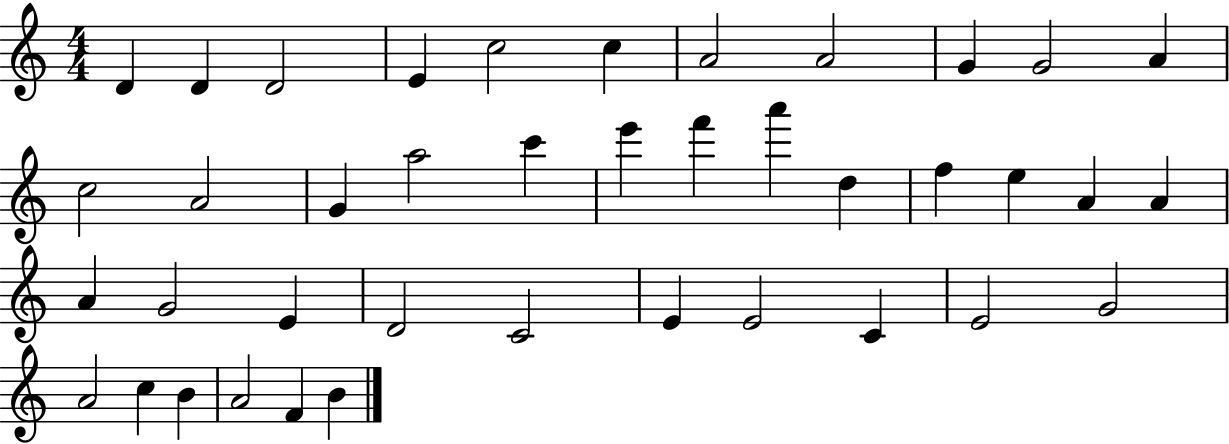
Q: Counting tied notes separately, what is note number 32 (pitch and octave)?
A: C4